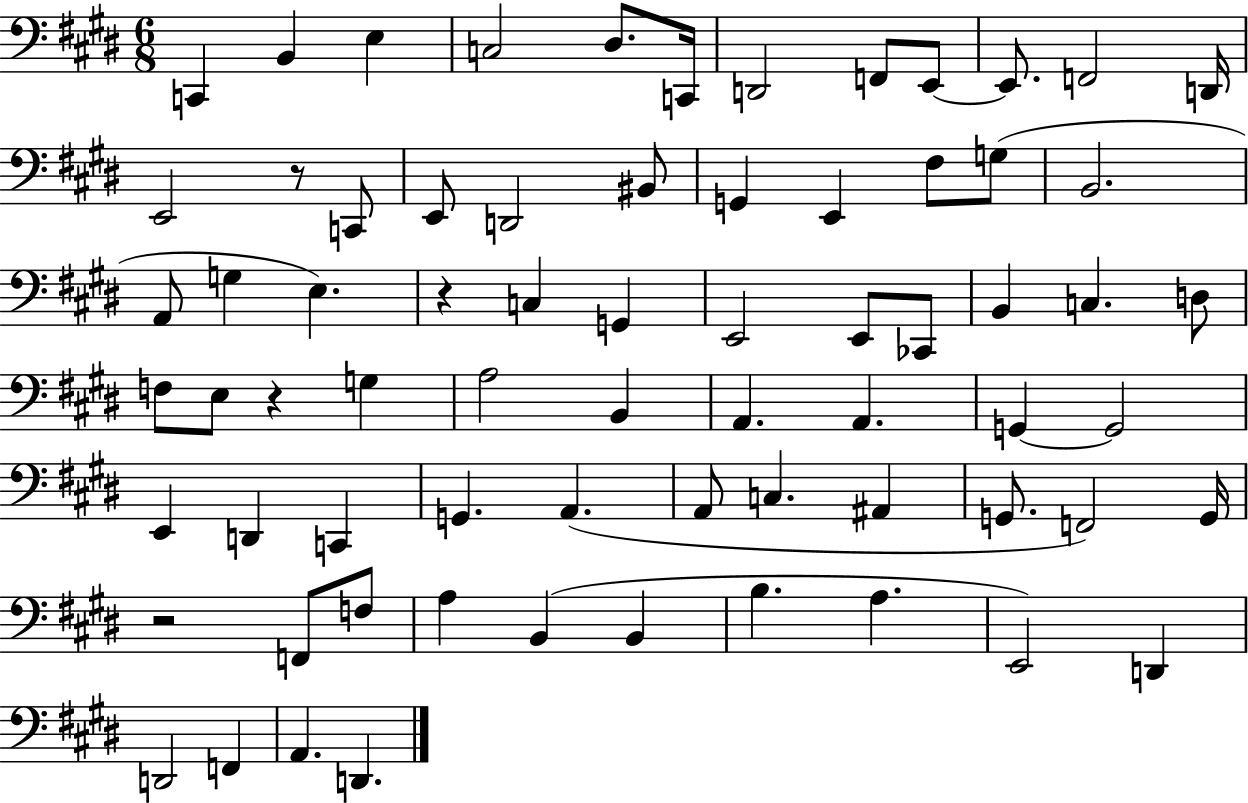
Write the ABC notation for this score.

X:1
T:
M:6/8
L:1/8
K:E clef=bass
=C,,2 B,,2 E,2 | =C,4 D,3/2 =C,,/2 | =D,,4 =F,, E,,- | E,,3/2 =F,,4 =D,,/2 |
E,,4 z =C,, | E,, =D,,4 ^B,, | =G,,2 E,,2 F, (=G, | B,,6 |
A,, =G,2 E,3) | z2 =C,2 =G,,2 | E,,4 E,, _C,, | B,,2 =C,3 =D, |
=F, E, z2 =G,2 | A,4 B,,2 | A,,3 A,,3 | =G,,2- =G,,4 |
E,,2 =D,,2 =C,,2 | =G,,3 (A,,3 | A,, =C,3 ^A,,2 | =G,,3/2 =F,,4) =G,,/2 |
z4 =F,, =F, | A,2 (B,,2 B,,2 | B,3 A,3 | E,,4) =D,,2 |
=D,,4 =F,,2 | A,,3 =D,,3 |]